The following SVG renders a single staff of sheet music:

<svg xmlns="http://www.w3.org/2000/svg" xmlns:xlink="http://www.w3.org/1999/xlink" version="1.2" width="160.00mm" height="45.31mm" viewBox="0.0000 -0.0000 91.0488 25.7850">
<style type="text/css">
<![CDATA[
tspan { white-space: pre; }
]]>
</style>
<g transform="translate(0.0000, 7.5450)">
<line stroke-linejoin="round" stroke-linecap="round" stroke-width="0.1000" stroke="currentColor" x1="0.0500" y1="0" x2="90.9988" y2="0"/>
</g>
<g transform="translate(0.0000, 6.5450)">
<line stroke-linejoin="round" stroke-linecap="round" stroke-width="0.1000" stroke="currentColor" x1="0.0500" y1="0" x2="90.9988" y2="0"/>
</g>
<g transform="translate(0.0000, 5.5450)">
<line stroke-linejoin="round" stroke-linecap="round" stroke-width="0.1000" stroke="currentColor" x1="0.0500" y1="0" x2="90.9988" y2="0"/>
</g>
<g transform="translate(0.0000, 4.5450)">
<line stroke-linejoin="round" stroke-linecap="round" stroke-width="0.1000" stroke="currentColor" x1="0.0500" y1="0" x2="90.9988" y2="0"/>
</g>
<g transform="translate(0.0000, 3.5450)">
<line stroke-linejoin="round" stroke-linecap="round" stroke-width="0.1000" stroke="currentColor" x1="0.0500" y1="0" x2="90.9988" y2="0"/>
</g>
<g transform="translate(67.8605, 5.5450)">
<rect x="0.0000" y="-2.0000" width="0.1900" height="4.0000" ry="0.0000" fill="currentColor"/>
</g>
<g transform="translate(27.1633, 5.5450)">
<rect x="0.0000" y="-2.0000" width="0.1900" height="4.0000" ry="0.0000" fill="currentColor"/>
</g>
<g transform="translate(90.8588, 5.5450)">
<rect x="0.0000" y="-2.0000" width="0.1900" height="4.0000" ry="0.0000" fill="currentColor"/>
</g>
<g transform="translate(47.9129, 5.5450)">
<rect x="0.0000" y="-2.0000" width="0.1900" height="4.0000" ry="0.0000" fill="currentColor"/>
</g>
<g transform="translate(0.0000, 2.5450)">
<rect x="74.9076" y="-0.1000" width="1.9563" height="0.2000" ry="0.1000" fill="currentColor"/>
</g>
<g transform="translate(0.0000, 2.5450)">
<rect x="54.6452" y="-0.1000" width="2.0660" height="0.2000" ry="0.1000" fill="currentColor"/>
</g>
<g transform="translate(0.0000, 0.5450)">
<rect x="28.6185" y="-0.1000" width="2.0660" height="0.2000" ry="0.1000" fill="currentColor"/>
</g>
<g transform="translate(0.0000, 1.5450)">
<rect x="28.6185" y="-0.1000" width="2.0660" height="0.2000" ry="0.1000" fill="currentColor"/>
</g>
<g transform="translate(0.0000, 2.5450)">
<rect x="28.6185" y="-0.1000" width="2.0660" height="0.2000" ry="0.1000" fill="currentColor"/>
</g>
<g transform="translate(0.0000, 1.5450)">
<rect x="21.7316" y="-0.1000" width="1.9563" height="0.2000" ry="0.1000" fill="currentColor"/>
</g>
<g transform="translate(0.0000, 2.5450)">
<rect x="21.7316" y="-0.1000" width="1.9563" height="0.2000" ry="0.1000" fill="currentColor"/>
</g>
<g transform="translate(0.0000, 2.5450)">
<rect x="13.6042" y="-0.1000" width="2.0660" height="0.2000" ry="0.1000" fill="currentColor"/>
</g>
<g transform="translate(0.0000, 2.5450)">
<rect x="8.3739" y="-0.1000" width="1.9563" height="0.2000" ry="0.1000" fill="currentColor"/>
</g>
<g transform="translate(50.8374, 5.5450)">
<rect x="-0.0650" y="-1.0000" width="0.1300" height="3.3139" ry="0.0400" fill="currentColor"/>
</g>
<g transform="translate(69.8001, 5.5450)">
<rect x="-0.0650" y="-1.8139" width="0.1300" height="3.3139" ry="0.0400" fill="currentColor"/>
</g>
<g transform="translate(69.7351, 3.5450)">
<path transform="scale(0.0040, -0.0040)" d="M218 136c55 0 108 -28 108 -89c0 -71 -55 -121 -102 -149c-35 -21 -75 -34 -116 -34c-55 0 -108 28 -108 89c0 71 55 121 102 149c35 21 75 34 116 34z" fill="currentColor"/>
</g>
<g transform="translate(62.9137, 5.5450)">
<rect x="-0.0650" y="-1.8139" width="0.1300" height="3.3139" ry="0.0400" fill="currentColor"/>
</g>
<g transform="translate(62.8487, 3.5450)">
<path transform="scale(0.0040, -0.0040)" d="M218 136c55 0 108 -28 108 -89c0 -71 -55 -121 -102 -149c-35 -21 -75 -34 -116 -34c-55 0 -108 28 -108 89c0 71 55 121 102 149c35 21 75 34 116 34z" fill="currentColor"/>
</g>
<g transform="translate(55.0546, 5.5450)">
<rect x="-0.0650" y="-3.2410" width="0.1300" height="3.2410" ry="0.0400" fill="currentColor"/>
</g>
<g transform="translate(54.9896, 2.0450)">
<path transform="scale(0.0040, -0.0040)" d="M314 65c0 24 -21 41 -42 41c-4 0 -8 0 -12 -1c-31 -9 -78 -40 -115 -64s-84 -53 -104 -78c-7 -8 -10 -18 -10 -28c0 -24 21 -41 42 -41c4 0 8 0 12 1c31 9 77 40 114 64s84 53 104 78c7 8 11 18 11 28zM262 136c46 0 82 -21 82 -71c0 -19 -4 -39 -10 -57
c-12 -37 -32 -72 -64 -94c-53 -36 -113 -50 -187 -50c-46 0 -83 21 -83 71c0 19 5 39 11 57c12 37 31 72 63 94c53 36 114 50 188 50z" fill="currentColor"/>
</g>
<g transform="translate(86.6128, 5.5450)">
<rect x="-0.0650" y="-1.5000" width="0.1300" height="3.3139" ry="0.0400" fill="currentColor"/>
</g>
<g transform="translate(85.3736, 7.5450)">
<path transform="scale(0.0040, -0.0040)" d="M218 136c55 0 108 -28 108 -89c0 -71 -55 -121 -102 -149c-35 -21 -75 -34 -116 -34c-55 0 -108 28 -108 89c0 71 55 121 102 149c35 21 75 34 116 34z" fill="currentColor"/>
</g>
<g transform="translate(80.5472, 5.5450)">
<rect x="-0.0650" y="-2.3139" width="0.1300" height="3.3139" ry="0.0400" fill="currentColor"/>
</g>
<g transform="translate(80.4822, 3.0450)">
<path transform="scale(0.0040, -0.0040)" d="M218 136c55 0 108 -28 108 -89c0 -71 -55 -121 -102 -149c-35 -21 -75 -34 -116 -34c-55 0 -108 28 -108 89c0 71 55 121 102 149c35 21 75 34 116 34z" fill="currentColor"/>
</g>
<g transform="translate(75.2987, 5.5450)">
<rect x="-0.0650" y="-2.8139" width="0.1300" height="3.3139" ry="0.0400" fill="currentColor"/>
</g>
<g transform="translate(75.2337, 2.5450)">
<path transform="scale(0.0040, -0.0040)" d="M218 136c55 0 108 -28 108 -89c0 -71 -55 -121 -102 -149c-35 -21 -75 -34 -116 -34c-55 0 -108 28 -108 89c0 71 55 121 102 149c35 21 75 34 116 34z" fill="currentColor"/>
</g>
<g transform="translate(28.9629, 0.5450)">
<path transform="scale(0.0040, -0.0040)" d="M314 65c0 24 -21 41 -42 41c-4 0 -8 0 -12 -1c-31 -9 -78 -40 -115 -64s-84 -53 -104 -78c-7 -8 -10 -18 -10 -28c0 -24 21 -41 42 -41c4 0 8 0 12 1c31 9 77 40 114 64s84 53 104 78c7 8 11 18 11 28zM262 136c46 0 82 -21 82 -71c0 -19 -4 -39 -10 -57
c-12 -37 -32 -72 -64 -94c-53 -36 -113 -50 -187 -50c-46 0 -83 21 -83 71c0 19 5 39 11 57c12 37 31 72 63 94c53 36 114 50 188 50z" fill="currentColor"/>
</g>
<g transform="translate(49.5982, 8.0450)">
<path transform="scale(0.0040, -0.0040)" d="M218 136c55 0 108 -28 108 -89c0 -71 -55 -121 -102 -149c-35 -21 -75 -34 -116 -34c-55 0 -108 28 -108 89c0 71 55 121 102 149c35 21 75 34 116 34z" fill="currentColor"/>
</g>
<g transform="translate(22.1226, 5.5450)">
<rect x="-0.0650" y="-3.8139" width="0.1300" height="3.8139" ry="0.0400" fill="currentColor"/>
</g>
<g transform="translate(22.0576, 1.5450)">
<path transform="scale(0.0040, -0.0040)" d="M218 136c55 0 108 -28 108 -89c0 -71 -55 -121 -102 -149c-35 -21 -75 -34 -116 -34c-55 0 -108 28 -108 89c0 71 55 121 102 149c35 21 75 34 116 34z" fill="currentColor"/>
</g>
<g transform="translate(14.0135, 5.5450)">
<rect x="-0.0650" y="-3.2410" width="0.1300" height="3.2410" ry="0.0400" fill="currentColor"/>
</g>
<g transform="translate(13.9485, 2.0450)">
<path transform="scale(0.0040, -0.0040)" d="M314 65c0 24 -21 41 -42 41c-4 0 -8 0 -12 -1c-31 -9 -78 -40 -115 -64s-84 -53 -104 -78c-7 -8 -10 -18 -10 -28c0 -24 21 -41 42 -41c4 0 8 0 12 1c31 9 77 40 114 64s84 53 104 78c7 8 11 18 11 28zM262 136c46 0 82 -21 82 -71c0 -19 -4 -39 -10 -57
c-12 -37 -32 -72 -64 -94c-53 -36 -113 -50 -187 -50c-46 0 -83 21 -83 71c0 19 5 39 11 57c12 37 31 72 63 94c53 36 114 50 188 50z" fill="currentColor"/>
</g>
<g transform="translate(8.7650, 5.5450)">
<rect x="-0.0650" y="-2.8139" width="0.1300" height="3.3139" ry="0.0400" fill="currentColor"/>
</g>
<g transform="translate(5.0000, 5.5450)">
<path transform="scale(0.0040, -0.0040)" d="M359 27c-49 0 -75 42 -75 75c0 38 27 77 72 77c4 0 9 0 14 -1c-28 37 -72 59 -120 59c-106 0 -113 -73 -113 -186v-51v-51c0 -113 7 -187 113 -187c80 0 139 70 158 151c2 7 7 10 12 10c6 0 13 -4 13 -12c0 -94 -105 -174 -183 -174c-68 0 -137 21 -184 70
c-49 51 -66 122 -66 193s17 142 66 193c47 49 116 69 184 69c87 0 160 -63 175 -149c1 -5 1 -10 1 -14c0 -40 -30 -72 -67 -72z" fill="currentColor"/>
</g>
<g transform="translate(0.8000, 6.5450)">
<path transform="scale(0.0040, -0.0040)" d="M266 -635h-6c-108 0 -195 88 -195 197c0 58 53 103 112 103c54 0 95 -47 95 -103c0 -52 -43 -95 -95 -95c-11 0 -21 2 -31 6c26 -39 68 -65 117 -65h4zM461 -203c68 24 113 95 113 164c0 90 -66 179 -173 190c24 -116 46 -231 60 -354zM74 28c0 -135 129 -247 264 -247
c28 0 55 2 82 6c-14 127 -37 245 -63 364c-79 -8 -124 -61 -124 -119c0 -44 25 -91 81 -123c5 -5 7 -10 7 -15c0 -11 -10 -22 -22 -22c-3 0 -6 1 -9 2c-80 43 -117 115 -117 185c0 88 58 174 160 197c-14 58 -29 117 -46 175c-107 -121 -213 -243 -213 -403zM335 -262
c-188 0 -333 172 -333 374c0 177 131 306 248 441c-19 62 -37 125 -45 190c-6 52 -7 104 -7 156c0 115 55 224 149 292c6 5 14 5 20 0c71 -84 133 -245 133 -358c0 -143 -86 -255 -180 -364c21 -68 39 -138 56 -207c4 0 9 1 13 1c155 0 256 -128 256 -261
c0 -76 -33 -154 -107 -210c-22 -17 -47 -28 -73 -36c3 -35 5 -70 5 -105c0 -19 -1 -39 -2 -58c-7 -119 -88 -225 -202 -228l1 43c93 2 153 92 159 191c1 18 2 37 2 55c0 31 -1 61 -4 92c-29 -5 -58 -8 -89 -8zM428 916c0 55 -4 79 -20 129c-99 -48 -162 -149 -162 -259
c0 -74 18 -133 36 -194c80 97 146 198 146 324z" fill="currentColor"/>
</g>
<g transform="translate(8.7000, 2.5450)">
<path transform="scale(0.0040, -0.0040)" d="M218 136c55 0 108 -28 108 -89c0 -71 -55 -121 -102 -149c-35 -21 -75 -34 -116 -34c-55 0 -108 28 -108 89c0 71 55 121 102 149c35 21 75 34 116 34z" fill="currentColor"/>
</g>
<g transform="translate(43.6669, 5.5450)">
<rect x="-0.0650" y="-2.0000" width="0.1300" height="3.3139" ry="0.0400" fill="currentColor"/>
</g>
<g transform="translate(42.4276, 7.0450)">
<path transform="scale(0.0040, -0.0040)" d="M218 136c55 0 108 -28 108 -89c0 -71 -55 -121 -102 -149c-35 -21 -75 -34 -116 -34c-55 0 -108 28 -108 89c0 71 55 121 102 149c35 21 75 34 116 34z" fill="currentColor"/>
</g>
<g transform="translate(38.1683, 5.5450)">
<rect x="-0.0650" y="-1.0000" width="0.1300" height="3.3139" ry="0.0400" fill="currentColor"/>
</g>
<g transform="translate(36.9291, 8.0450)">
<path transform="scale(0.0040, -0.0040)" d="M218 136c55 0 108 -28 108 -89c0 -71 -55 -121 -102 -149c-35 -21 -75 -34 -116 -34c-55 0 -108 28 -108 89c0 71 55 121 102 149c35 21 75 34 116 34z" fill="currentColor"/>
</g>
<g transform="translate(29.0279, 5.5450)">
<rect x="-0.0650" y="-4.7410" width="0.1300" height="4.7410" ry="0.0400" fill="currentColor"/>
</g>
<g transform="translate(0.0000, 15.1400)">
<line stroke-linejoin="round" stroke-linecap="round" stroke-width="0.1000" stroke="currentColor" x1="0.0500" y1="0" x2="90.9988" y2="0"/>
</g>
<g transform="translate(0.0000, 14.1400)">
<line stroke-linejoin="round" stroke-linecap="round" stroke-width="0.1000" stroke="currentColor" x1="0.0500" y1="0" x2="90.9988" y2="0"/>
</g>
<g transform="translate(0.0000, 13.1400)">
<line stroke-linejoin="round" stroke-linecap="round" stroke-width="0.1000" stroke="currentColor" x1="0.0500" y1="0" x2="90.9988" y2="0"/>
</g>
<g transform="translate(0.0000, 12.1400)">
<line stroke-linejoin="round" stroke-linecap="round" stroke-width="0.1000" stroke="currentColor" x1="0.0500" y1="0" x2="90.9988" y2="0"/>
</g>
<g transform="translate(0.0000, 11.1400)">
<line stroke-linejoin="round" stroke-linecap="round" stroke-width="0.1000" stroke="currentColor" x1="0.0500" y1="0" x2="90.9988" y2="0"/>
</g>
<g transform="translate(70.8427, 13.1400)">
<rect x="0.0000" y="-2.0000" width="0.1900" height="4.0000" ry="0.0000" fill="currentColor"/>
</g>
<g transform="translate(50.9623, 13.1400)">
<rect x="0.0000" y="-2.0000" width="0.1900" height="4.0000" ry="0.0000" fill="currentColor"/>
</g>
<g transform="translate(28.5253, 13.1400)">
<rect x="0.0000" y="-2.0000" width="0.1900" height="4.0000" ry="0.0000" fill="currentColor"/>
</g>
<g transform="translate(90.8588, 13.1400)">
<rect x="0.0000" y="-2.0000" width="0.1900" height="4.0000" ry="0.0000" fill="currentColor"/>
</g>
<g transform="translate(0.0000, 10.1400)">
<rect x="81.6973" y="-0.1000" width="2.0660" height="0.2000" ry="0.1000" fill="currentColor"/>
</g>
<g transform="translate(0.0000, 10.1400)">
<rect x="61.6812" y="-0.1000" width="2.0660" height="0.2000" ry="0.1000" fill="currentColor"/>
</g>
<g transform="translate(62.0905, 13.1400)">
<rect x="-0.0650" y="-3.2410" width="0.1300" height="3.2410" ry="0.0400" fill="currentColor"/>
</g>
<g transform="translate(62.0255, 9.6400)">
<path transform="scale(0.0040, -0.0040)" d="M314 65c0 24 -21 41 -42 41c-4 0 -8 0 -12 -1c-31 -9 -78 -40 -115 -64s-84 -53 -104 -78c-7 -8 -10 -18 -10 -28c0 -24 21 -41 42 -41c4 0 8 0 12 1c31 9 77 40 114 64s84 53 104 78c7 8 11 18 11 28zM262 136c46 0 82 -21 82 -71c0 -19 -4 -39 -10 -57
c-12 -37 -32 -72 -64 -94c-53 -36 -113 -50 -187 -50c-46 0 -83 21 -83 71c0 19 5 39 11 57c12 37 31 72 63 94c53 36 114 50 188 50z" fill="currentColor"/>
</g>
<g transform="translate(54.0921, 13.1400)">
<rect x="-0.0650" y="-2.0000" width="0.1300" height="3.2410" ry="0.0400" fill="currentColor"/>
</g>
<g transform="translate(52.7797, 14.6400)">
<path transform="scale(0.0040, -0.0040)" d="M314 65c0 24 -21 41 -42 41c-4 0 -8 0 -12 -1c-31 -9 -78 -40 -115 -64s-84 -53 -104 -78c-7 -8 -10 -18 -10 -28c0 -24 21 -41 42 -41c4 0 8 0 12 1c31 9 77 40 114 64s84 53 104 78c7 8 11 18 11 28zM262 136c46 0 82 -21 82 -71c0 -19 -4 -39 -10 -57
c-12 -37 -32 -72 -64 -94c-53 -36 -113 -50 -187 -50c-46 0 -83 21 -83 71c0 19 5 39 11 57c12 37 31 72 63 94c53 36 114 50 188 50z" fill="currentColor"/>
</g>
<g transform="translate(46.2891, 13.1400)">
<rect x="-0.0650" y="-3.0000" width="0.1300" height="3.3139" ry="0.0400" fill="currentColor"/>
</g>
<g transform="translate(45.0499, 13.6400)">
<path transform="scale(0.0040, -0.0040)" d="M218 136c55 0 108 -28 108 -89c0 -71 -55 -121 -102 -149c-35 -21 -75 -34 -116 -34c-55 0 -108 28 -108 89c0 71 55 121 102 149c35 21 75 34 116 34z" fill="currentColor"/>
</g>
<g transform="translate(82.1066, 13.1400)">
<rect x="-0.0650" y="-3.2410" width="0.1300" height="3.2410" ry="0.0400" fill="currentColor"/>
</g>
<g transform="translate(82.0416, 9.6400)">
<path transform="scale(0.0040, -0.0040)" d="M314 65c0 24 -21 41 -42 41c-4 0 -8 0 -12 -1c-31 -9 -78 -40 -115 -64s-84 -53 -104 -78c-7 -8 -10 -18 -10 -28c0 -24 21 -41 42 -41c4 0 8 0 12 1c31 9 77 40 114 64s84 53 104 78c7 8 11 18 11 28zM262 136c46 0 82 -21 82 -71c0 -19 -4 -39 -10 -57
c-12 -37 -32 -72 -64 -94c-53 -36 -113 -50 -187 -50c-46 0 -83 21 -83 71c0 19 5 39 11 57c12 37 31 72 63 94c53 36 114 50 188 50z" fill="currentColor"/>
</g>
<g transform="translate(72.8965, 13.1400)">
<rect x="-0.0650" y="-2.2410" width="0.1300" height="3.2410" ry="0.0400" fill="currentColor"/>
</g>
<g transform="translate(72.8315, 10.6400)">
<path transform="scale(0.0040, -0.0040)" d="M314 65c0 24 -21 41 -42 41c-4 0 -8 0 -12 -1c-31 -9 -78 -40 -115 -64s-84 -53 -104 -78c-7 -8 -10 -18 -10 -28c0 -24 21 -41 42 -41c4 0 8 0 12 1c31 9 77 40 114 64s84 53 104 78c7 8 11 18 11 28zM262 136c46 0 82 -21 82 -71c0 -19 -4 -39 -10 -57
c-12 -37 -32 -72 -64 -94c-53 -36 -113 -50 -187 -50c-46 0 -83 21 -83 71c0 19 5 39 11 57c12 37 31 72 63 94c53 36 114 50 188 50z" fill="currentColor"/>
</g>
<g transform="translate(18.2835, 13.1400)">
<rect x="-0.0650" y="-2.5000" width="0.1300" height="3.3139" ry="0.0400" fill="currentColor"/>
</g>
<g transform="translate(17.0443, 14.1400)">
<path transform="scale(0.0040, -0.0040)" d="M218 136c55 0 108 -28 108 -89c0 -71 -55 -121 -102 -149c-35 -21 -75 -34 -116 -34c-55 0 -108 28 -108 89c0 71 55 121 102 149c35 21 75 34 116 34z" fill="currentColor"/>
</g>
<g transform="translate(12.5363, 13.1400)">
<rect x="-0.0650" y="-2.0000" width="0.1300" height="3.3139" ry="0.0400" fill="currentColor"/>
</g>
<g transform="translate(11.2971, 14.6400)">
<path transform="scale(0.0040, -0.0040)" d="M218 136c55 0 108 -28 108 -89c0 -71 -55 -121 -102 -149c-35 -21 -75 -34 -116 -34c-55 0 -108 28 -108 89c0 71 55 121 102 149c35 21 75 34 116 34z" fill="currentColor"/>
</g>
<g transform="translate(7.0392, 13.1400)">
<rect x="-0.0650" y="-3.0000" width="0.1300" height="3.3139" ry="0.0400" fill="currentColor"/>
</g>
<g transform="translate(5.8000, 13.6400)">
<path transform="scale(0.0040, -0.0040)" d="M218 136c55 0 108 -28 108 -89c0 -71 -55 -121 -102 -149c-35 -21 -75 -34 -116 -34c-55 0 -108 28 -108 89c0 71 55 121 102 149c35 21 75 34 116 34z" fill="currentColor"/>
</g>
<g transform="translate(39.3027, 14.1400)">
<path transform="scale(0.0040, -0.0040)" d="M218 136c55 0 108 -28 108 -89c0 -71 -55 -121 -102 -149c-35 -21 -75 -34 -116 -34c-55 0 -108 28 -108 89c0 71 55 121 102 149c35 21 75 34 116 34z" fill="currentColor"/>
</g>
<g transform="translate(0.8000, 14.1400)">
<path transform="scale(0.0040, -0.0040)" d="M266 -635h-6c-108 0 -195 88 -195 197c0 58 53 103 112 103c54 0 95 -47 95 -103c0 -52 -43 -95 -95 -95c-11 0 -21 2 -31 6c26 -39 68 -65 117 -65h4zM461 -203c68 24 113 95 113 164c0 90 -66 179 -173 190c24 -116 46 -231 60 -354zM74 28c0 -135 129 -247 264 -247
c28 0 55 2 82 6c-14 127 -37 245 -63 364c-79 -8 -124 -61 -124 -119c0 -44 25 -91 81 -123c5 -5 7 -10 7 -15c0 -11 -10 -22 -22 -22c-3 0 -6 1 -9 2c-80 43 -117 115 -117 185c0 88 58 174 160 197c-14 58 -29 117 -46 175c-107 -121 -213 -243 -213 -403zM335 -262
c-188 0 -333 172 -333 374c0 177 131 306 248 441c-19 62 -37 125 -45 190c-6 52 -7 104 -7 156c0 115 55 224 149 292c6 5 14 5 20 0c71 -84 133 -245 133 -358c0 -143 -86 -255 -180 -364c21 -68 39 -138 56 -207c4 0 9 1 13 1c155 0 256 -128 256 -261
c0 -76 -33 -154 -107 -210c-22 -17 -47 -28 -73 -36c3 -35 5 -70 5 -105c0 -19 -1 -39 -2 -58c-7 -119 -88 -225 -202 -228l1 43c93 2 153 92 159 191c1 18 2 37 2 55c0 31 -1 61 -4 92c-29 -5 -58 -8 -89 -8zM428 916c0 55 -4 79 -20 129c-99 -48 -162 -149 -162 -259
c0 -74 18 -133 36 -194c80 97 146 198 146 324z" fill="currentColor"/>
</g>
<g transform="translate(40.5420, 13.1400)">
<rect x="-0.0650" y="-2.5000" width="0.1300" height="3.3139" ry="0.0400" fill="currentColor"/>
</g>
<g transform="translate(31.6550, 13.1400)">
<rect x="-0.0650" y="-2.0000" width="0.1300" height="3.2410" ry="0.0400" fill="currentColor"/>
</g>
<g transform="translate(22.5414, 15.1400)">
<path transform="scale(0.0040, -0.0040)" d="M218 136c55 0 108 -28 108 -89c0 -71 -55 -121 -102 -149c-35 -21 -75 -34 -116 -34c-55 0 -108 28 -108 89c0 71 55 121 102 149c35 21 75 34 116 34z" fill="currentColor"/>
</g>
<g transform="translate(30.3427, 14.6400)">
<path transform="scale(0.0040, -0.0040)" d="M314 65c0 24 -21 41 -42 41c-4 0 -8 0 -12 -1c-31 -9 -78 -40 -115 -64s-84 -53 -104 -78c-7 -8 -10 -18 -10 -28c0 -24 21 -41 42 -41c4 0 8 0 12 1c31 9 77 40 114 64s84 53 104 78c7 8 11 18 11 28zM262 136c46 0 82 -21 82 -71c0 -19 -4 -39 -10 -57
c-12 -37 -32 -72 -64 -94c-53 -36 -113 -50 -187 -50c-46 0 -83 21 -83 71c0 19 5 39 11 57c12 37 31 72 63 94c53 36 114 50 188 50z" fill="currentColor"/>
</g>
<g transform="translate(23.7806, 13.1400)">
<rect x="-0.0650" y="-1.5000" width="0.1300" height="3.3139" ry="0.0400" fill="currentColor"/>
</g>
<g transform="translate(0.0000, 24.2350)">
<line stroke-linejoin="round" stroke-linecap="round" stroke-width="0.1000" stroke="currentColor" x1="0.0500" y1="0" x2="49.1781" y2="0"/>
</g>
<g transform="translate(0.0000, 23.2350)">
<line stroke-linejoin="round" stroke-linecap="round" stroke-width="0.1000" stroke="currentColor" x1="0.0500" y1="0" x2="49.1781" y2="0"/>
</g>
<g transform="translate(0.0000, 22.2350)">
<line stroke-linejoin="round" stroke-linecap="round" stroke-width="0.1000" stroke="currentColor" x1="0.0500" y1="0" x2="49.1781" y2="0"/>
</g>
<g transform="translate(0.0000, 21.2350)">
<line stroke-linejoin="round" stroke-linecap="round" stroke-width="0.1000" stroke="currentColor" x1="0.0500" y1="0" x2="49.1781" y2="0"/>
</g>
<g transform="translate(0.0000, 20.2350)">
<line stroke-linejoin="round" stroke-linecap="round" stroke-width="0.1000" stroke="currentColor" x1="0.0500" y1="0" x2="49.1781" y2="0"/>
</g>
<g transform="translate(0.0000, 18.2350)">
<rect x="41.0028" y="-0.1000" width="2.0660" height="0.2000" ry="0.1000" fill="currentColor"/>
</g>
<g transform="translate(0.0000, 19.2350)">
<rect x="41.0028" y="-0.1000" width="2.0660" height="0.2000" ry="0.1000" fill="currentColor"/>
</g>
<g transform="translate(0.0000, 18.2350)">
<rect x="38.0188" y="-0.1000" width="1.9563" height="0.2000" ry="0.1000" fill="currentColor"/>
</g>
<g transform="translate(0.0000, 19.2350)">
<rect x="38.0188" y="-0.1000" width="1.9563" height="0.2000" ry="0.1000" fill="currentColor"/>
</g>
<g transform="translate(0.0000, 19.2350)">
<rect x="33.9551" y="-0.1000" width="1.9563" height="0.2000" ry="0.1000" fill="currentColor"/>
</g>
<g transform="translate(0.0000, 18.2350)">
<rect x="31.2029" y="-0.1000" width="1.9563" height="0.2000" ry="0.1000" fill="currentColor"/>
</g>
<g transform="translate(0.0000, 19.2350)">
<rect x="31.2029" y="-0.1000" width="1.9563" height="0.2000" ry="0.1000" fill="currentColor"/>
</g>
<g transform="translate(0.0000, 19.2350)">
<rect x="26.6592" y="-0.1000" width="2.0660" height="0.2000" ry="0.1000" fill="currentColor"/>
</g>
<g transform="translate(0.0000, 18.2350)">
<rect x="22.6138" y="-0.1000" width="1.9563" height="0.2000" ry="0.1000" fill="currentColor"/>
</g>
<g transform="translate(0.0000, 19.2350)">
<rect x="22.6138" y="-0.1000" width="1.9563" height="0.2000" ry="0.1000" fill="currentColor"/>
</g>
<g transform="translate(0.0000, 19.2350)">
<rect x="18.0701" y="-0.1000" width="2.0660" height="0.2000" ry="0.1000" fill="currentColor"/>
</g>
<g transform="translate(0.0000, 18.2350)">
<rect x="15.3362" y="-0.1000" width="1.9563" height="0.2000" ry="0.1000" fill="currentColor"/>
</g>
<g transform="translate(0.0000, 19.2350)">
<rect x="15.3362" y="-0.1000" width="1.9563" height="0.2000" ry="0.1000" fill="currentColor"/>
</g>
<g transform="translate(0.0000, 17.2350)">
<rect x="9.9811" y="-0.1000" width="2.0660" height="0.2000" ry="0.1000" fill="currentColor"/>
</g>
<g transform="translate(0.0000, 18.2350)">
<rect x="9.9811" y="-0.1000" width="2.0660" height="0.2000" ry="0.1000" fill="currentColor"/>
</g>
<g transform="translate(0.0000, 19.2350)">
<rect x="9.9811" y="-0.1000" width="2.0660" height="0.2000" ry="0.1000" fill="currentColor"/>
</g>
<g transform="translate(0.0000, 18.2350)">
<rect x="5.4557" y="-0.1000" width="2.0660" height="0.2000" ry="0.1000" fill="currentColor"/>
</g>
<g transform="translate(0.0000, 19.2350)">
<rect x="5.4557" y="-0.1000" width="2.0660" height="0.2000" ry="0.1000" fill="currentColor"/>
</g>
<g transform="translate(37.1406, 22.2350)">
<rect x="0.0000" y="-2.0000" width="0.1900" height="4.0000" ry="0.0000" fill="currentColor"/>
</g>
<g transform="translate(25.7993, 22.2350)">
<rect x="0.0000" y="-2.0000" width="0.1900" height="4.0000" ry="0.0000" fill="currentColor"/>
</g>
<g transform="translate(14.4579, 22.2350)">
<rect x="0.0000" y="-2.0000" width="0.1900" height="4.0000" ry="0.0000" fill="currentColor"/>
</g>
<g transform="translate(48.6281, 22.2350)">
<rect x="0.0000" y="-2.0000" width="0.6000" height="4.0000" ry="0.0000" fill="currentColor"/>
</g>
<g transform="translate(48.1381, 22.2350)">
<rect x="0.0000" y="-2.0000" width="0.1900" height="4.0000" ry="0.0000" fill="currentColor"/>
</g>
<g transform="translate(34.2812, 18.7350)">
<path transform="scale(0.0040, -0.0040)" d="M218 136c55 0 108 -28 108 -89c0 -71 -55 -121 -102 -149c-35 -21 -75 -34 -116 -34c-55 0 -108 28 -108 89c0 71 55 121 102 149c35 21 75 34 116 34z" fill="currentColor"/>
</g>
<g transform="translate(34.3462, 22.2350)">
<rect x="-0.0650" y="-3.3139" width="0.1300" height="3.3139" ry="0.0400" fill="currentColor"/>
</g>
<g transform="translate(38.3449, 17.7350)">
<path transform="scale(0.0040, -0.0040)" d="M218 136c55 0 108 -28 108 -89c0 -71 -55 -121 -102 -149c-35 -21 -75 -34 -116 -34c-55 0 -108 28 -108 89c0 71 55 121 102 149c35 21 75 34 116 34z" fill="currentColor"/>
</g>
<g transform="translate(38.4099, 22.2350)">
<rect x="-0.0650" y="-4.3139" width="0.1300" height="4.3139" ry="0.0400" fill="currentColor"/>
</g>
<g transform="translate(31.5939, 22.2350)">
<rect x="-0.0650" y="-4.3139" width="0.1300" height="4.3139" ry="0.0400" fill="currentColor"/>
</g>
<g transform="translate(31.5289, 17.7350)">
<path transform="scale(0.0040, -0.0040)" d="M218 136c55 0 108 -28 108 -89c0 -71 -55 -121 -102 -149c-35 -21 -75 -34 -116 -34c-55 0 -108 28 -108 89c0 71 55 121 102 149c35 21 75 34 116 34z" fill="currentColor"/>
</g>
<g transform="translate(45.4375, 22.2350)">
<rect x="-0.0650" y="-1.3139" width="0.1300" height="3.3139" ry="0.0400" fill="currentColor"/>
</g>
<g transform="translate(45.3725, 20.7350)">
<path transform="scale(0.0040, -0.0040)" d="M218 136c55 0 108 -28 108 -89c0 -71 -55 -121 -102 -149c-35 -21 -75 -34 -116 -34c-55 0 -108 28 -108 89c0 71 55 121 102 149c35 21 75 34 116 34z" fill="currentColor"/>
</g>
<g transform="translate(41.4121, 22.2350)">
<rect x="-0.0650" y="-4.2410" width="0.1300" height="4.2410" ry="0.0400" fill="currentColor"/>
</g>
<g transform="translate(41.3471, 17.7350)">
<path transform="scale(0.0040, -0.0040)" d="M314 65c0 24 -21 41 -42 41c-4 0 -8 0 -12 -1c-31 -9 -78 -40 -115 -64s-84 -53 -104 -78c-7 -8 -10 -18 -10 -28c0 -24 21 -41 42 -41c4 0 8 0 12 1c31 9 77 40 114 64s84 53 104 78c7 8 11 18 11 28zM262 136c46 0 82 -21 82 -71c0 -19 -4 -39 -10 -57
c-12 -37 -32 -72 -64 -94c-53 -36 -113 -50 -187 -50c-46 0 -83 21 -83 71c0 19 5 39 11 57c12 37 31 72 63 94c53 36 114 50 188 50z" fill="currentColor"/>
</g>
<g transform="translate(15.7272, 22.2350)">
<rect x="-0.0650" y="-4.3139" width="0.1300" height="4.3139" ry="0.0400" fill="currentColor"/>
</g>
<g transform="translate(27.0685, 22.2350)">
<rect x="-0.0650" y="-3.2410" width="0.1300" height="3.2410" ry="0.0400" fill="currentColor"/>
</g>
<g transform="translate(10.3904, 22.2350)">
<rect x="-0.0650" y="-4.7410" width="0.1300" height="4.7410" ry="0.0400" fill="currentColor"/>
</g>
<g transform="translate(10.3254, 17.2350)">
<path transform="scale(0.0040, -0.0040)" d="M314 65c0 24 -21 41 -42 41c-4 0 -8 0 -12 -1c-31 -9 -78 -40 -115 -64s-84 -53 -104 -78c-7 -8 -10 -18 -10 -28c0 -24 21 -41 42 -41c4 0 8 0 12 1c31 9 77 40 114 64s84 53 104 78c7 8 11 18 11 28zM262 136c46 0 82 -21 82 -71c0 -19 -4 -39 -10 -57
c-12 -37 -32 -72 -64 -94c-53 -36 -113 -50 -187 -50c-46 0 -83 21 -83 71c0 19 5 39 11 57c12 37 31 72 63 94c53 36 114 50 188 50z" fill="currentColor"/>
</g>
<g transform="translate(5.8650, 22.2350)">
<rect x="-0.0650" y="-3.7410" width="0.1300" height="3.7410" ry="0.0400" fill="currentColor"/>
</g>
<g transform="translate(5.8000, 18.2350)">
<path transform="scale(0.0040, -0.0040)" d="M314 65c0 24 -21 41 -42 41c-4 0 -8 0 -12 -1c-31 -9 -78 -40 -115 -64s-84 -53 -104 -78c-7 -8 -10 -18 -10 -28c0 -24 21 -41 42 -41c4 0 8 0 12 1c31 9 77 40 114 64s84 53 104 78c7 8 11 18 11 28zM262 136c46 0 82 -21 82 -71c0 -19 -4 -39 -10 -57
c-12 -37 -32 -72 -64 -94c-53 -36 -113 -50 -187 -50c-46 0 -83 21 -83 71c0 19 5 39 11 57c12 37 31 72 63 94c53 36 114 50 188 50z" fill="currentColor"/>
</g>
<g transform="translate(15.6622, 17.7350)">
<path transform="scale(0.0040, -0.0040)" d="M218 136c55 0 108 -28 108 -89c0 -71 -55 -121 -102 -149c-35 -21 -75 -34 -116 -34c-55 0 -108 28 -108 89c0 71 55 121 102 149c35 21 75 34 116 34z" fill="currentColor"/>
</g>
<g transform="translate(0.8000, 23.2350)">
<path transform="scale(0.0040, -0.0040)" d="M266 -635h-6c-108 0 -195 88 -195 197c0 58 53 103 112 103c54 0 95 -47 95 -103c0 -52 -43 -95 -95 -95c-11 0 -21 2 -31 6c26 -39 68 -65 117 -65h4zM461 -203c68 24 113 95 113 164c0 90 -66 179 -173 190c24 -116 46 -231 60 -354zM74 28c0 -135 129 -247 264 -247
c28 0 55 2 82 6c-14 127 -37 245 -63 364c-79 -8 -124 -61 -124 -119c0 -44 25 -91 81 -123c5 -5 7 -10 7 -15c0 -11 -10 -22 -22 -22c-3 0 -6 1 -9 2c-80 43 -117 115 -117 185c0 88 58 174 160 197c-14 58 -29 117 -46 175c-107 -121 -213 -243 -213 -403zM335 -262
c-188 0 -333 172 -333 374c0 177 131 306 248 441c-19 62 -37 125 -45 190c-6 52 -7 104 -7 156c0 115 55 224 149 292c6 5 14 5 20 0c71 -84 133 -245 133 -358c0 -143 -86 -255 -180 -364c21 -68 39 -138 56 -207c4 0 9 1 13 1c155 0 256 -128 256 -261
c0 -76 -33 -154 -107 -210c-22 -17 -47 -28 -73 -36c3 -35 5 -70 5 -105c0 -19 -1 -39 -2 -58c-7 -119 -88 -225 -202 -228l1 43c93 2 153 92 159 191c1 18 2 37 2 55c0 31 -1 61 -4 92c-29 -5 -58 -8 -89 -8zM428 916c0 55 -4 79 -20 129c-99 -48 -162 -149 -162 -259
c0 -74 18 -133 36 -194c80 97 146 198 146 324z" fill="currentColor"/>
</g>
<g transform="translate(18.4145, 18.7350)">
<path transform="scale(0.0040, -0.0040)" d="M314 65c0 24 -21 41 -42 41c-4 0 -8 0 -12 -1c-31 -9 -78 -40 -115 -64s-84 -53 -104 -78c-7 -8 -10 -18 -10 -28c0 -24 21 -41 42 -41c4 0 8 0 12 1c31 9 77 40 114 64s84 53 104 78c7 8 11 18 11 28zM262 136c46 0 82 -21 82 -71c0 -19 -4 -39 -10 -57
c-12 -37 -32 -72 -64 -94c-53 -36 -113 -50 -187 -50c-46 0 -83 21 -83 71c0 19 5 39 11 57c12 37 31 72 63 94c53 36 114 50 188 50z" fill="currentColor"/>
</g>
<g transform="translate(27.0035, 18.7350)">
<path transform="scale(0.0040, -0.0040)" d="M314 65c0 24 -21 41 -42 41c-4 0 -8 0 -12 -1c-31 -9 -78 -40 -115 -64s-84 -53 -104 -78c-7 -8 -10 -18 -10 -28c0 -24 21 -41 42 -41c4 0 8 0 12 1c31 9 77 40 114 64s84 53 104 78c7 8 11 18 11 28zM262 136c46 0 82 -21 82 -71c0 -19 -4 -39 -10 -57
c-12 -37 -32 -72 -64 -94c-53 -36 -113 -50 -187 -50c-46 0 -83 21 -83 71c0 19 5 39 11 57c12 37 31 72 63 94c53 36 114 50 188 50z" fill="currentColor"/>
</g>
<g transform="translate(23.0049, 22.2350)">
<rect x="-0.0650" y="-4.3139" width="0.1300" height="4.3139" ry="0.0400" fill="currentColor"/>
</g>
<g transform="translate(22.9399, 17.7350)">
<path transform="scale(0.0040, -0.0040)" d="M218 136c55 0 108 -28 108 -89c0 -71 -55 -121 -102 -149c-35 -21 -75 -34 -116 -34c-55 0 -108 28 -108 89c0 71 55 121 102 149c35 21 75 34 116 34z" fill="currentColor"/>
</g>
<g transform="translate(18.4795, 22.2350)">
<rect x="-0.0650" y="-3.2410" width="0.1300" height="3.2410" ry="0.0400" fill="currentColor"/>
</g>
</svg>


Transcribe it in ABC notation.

X:1
T:
M:C
L:1/8
K:C
a2 b4 c'2 | e'4 D2 F2 | D2 b4 f2 | f2 a2 g2 E2 |
A2 F2 G2 E2 | F4 G2 A2 | F4 b4 | g4 b4 |
c'4 e'4 | d'2 b4 d'2 | b4 d'2 b2 | d'2 d'4 e2 |]